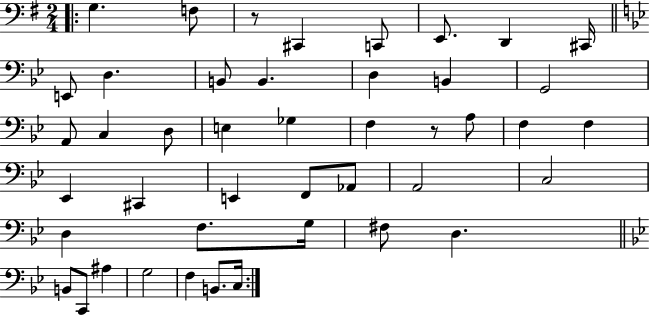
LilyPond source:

{
  \clef bass
  \numericTimeSignature
  \time 2/4
  \key g \major
  \repeat volta 2 { \bar ".|:" g4. f8 | r8 cis,4 c,8 | e,8. d,4 cis,16 | \bar "||" \break \key bes \major e,8 d4. | b,8 b,4. | d4 b,4 | g,2 | \break a,8 c4 d8 | e4 ges4 | f4 r8 a8 | f4 f4 | \break ees,4 cis,4 | e,4 f,8 aes,8 | a,2 | c2 | \break d4 f8. g16 | fis8 d4. | \bar "||" \break \key bes \major b,8 c,8 ais4 | g2 | f4 b,8. c16 | }
}